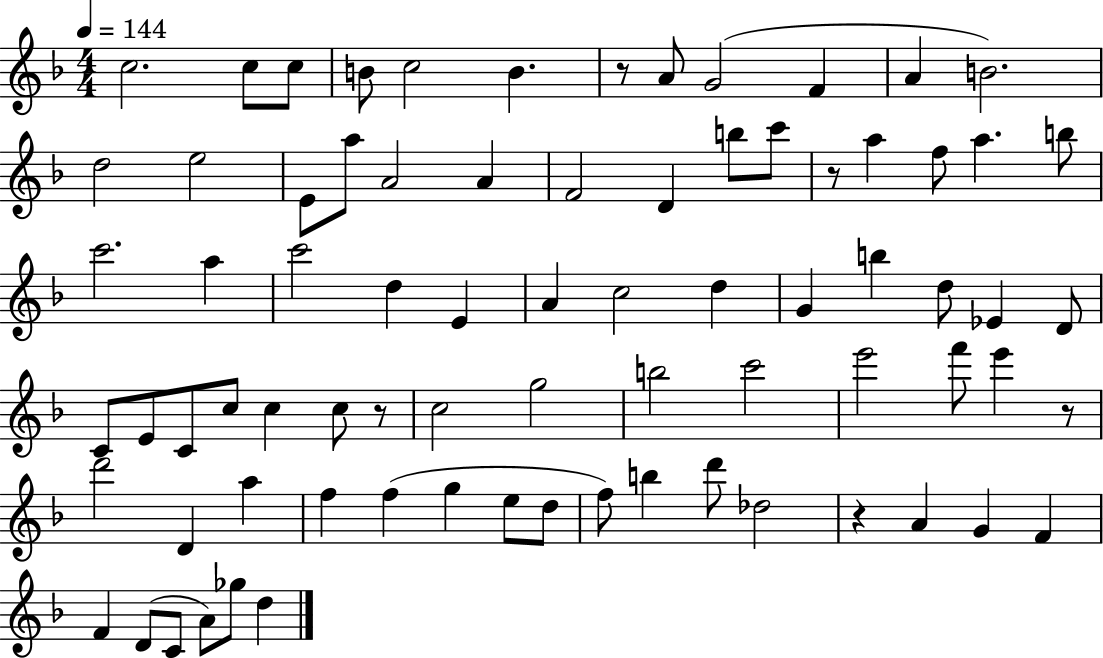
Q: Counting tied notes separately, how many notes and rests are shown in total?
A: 77